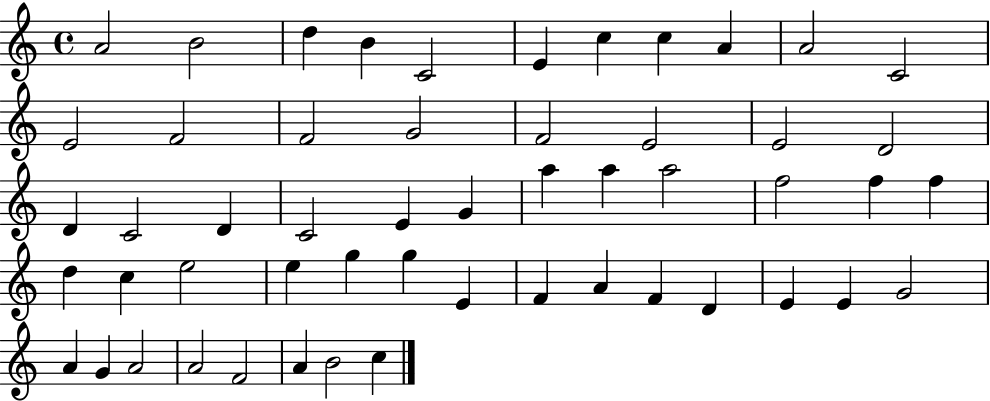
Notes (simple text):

A4/h B4/h D5/q B4/q C4/h E4/q C5/q C5/q A4/q A4/h C4/h E4/h F4/h F4/h G4/h F4/h E4/h E4/h D4/h D4/q C4/h D4/q C4/h E4/q G4/q A5/q A5/q A5/h F5/h F5/q F5/q D5/q C5/q E5/h E5/q G5/q G5/q E4/q F4/q A4/q F4/q D4/q E4/q E4/q G4/h A4/q G4/q A4/h A4/h F4/h A4/q B4/h C5/q